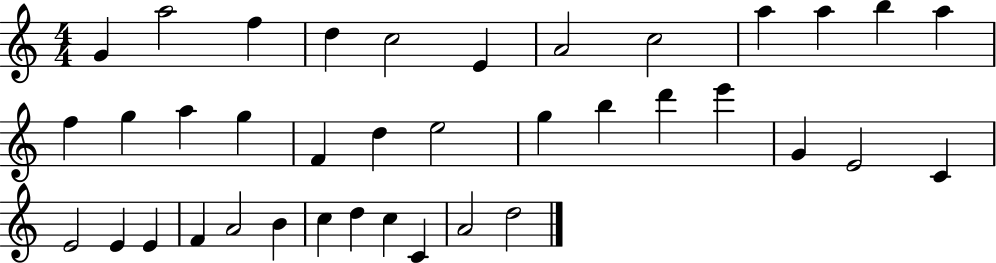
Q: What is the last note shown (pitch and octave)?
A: D5